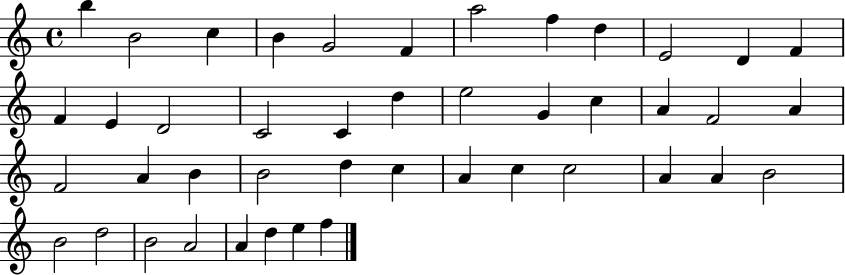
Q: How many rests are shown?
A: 0